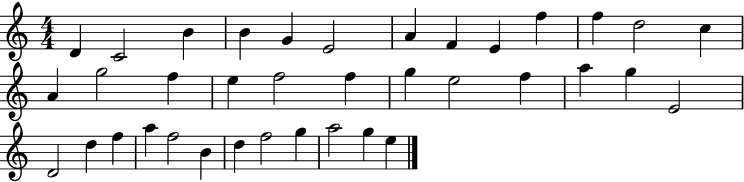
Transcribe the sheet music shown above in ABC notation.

X:1
T:
M:4/4
L:1/8
K:C
D2 C4 B2 | B2 G2 E4 | A2 F2 E2 f2 | f2 d4 c2 |
A2 g4 f2 | e2 f4 f2 | g2 e4 f2 | a2 g2 E4 |
D4 d2 f2 | a2 f4 B2 | d2 f4 g2 | a4 g2 e2 |]